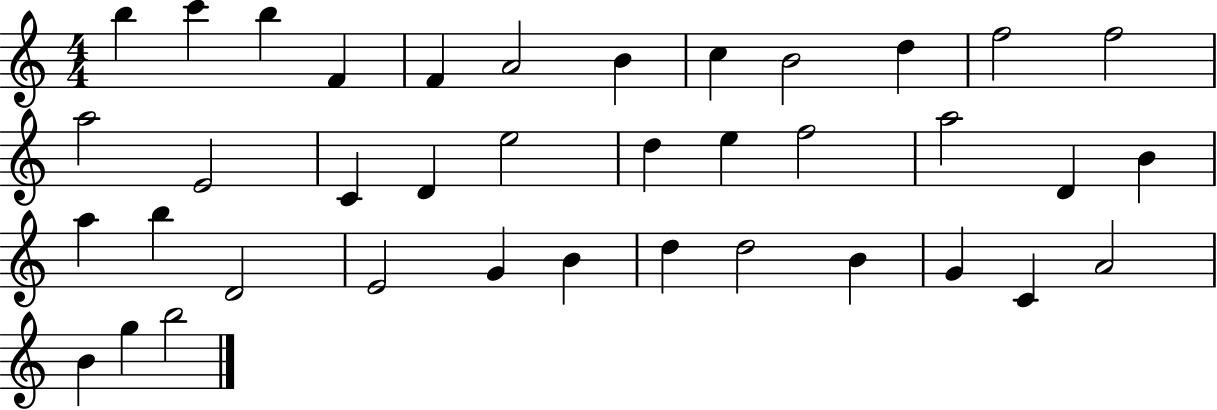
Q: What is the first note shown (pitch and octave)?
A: B5